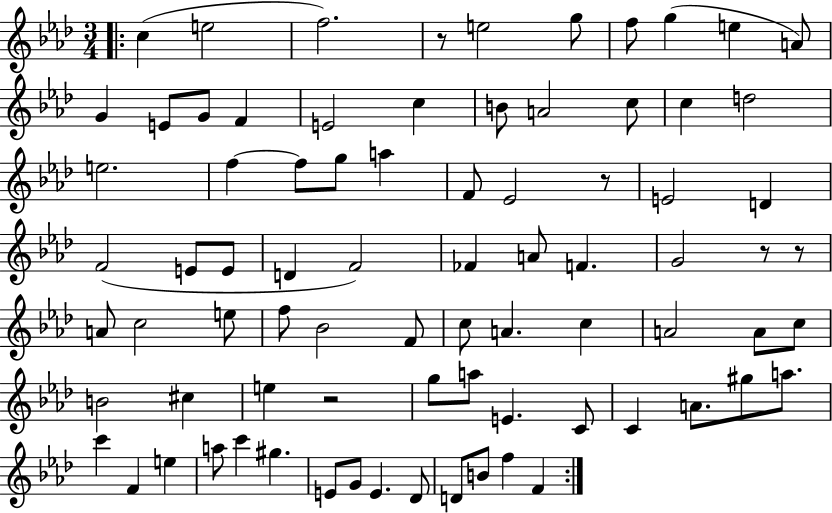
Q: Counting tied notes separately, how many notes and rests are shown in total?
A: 80